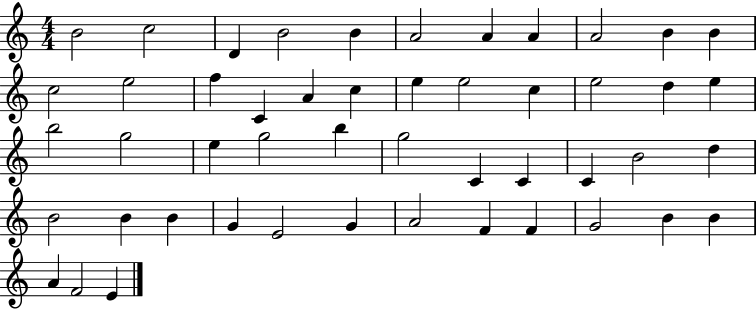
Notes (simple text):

B4/h C5/h D4/q B4/h B4/q A4/h A4/q A4/q A4/h B4/q B4/q C5/h E5/h F5/q C4/q A4/q C5/q E5/q E5/h C5/q E5/h D5/q E5/q B5/h G5/h E5/q G5/h B5/q G5/h C4/q C4/q C4/q B4/h D5/q B4/h B4/q B4/q G4/q E4/h G4/q A4/h F4/q F4/q G4/h B4/q B4/q A4/q F4/h E4/q